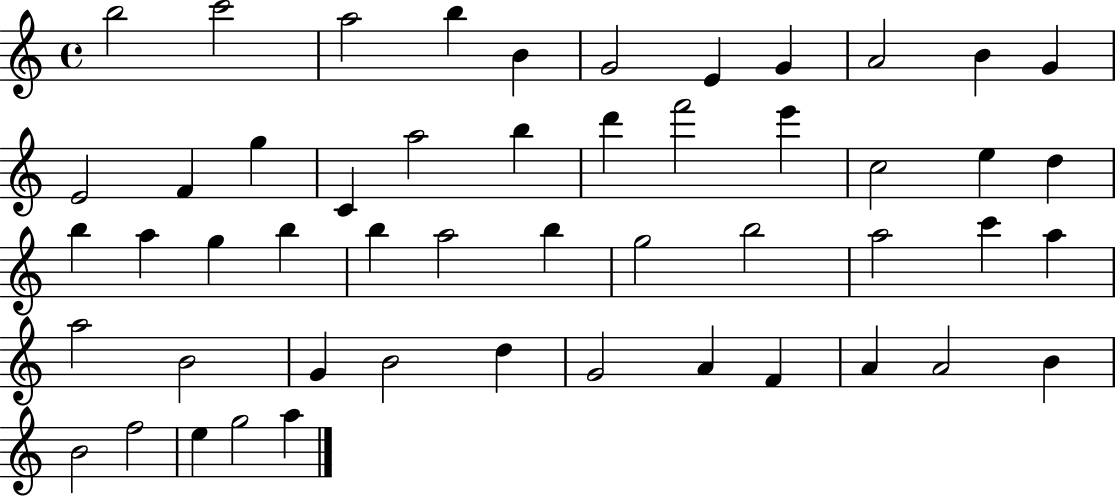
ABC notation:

X:1
T:
M:C
L:1/8
K:C
b4 c'4 | a4 b2 B2 | G4 E2 G2 | A4 B2 G2 |
E4 F2 g2 | C2 a4 b2 | d'2 f'4 e'2 | c4 e2 d2 |
b2 a2 g2 b2 | b2 a4 b2 | g4 b4 | a4 c'2 a2 |
a4 B4 | G2 B4 d2 | G4 A2 F2 | A2 A4 B2 |
B4 f4 | e2 g4 a2 |]